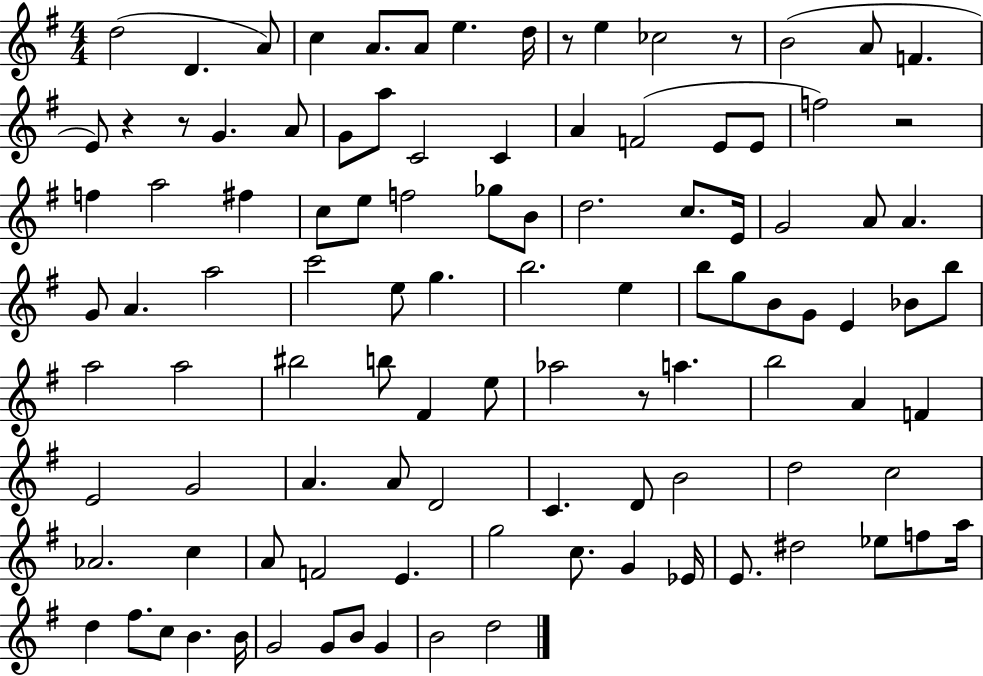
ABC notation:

X:1
T:
M:4/4
L:1/8
K:G
(d4 D3 A) | c2 A3/2 A e3 d/2 | z e2 _c4 z | (B4 A =F3 |
E) z2 z G3 A | G a C4 C2 | A2 (=F4 E E | =f4) z4 |
=f2 a4 ^f2 | c e =f4 _g B | d6 c3/2 E/2 | G4 A A3 |
G A3 a4 | c'4 e g3 | b6 e2 | b g B G E2 _B =b |
a4 a4 | ^b4 =b F2 e | _a4 z =a3 | b4 A2 =F2 |
E4 G4 | A3 A D4 | C3 D B4 | d4 c4 |
_A6 c2 | A =F4 E3 | g4 c3/2 G2 _E/2 | E3/2 ^d4 _e =f a/2 |
d2 f3/2 c B3 B/2 | G4 G B G2 | B4 d4 |]